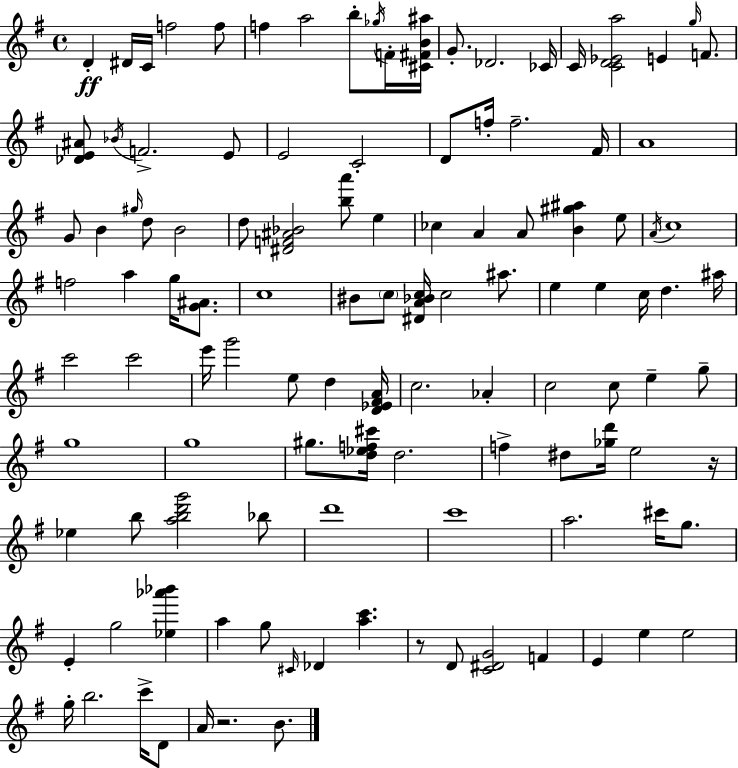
D4/q D#4/s C4/s F5/h F5/e F5/q A5/h B5/e {Gb5/s} F4/s [C#4,F#4,B4,A#5]/s G4/e. Db4/h. Cb4/s C4/s [C4,D4,Eb4,A5]/h E4/q {G5/s} F4/e. [Db4,E4,A#4]/e {Bb4/s} F4/h. E4/e E4/h C4/h D4/e F5/s F5/h. F#4/s A4/w G4/e B4/q {G#5/s} D5/e B4/h D5/e [D#4,F4,A#4,Bb4]/h [B5,A6]/e E5/q Cb5/q A4/q A4/e [B4,G#5,A#5]/q E5/e {A4/s} C5/w F5/h A5/q G5/s [G4,A#4]/e. C5/w B#4/e C5/e [D#4,A4,Bb4,C5]/s C5/h A#5/e. E5/q E5/q C5/s D5/q. A#5/s C6/h C6/h E6/s G6/h E5/e D5/q [D4,Eb4,F#4,A4]/s C5/h. Ab4/q C5/h C5/e E5/q G5/e G5/w G5/w G#5/e. [D5,Eb5,F5,C#6]/s D5/h. F5/q D#5/e [Gb5,D6]/s E5/h R/s Eb5/q B5/e [A5,B5,D6,G6]/h Bb5/e D6/w C6/w A5/h. C#6/s G5/e. E4/q G5/h [Eb5,Ab6,Bb6]/q A5/q G5/e {C#4/s} Db4/q [A5,C6]/q. R/e D4/e [C4,D#4,G4]/h F4/q E4/q E5/q E5/h G5/s B5/h. C6/s D4/e A4/s R/h. B4/e.